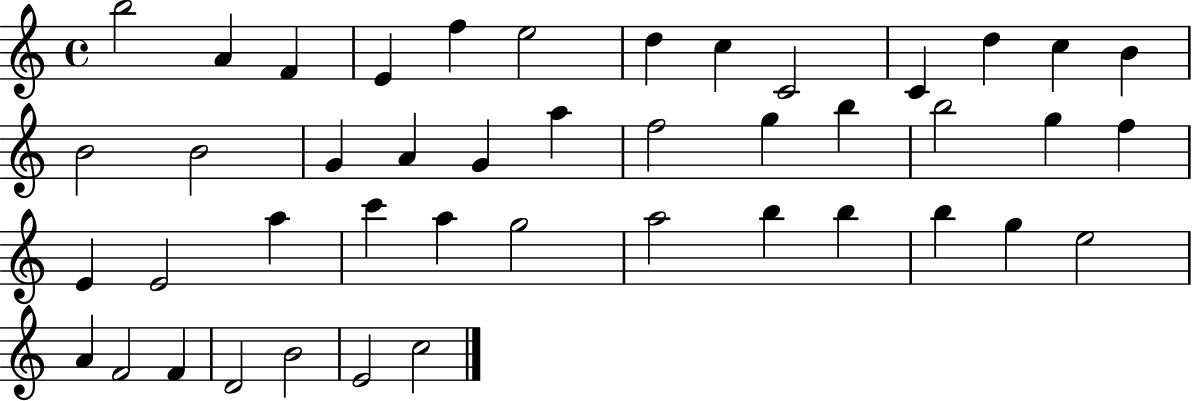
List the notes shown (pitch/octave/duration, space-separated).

B5/h A4/q F4/q E4/q F5/q E5/h D5/q C5/q C4/h C4/q D5/q C5/q B4/q B4/h B4/h G4/q A4/q G4/q A5/q F5/h G5/q B5/q B5/h G5/q F5/q E4/q E4/h A5/q C6/q A5/q G5/h A5/h B5/q B5/q B5/q G5/q E5/h A4/q F4/h F4/q D4/h B4/h E4/h C5/h